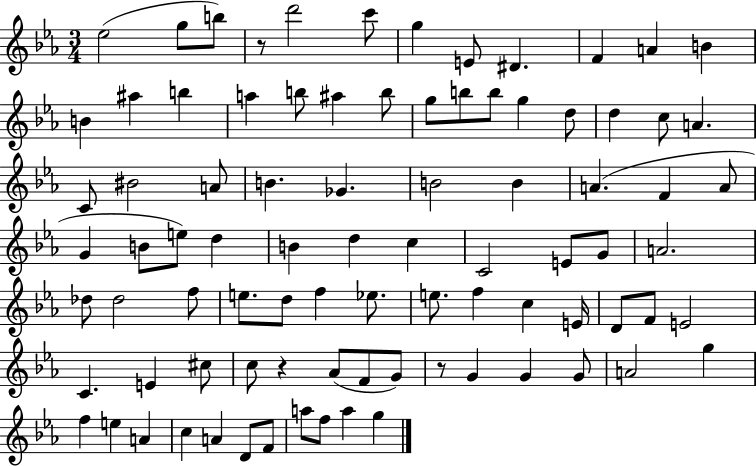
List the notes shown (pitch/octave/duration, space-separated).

Eb5/h G5/e B5/e R/e D6/h C6/e G5/q E4/e D#4/q. F4/q A4/q B4/q B4/q A#5/q B5/q A5/q B5/e A#5/q B5/e G5/e B5/e B5/e G5/q D5/e D5/q C5/e A4/q. C4/e B#4/h A4/e B4/q. Gb4/q. B4/h B4/q A4/q. F4/q A4/e G4/q B4/e E5/e D5/q B4/q D5/q C5/q C4/h E4/e G4/e A4/h. Db5/e Db5/h F5/e E5/e. D5/e F5/q Eb5/e. E5/e. F5/q C5/q E4/s D4/e F4/e E4/h C4/q. E4/q C#5/e C5/e R/q Ab4/e F4/e G4/e R/e G4/q G4/q G4/e A4/h G5/q F5/q E5/q A4/q C5/q A4/q D4/e F4/e A5/e F5/e A5/q G5/q